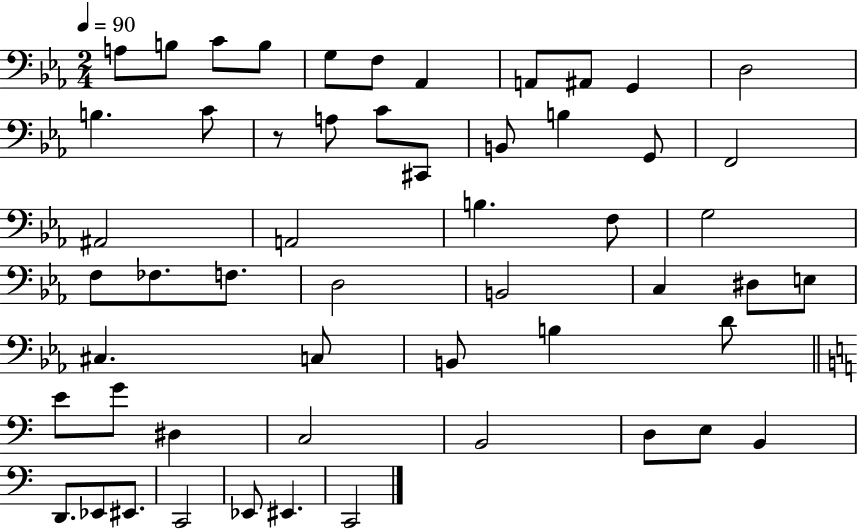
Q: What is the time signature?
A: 2/4